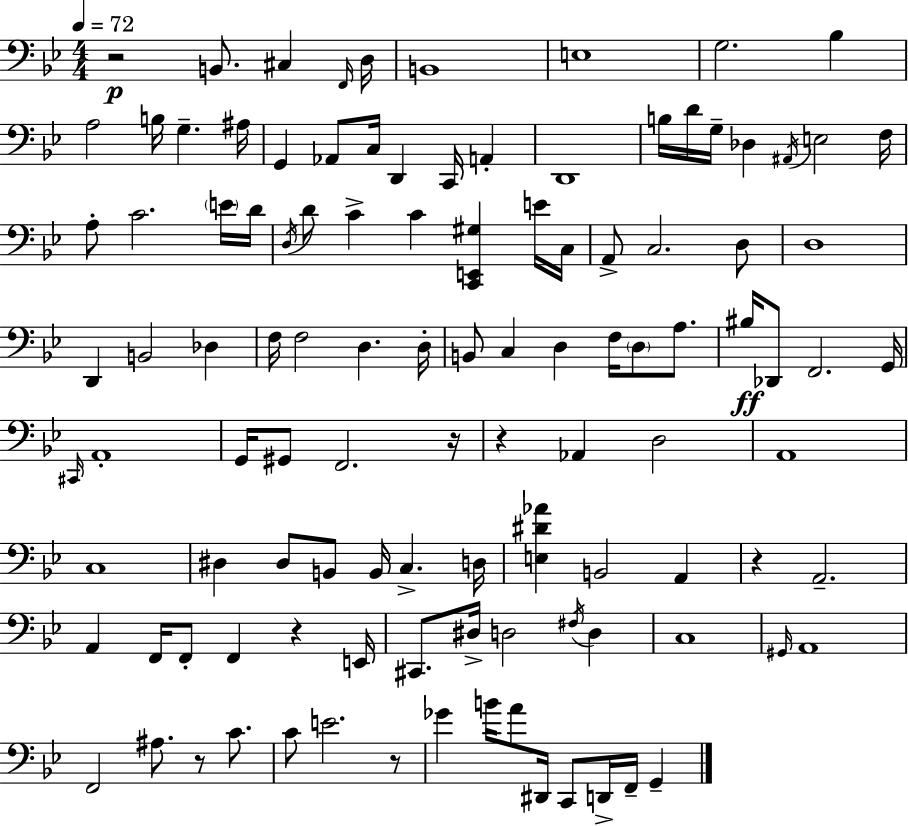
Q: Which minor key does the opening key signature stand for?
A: G minor